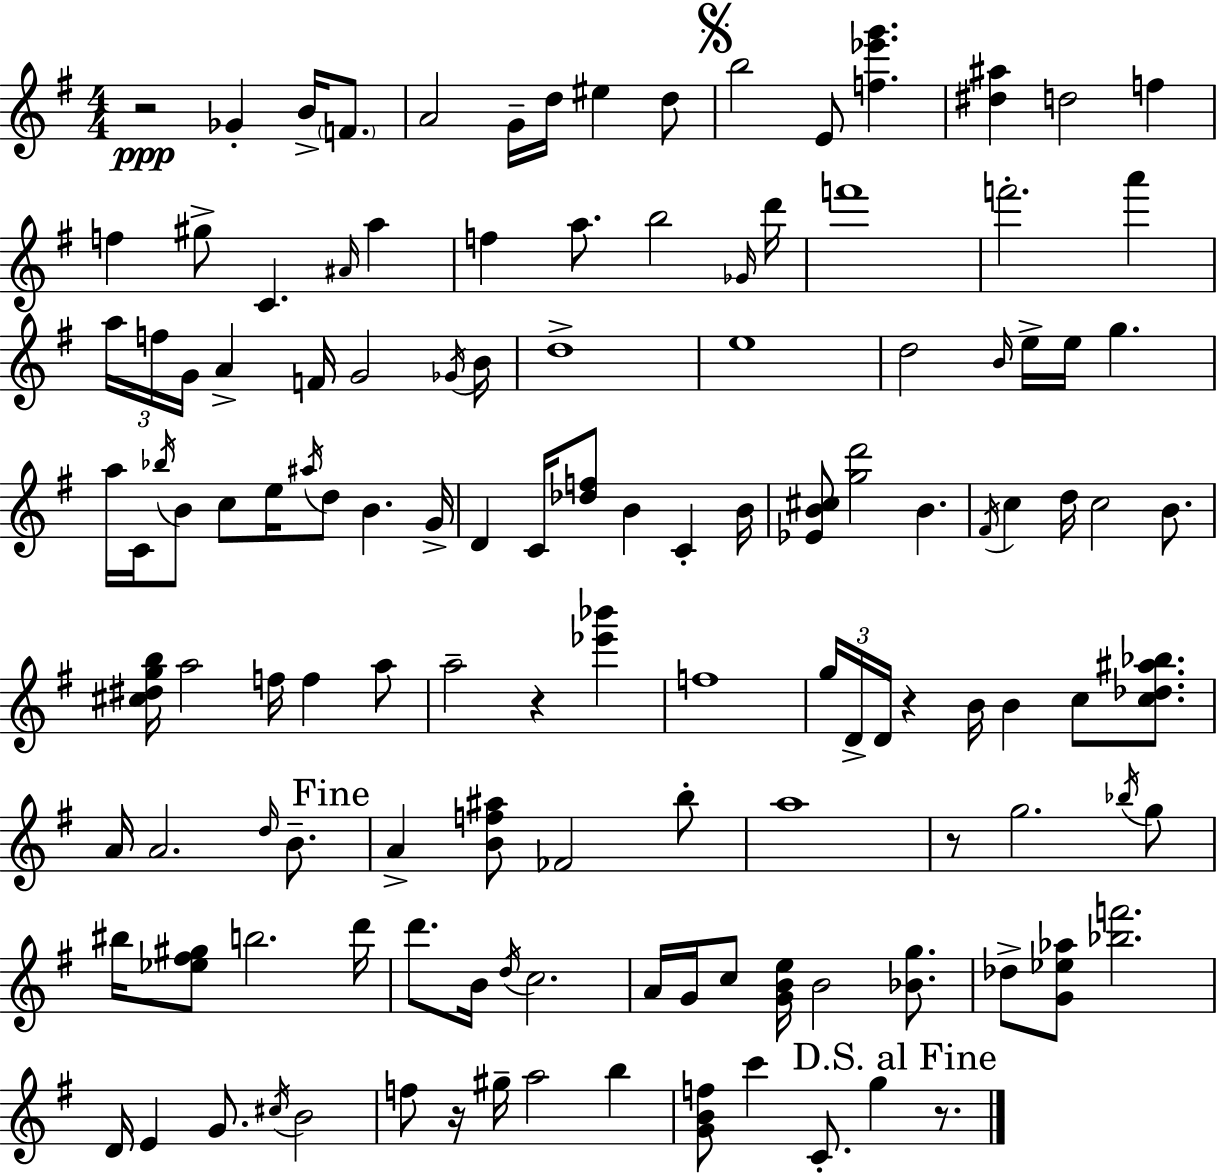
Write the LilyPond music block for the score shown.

{
  \clef treble
  \numericTimeSignature
  \time 4/4
  \key g \major
  r2\ppp ges'4-. b'16-> \parenthesize f'8. | a'2 g'16-- d''16 eis''4 d''8 | \mark \markup { \musicglyph "scripts.segno" } b''2 e'8 <f'' ees''' g'''>4. | <dis'' ais''>4 d''2 f''4 | \break f''4 gis''8-> c'4. \grace { ais'16 } a''4 | f''4 a''8. b''2 \grace { ges'16 } d'''16 | f'''1 | f'''2.-. a'''4 | \break \tuplet 3/2 { a''16 f''16 g'16 } a'4-> f'16 g'2 \acciaccatura { ges'16 } b'16 | d''1-> | e''1 | d''2 \grace { b'16 } e''16-> e''16 g''4. | \break a''16 c'16 \acciaccatura { bes''16 } b'8 c''8 e''16 \acciaccatura { ais''16 } d''8 b'4. g'16-> | d'4 c'16 <des'' f''>8 b'4 c'4-. b'16 | <ees' b' cis''>8 <g'' d'''>2 b'4. | \acciaccatura { fis'16 } c''4 d''16 c''2 b'8. | \break <cis'' dis'' g'' b''>16 a''2 f''16 f''4 a''8 | a''2-- r4 <ees''' bes'''>4 | f''1 | \tuplet 3/2 { g''16 d'16-> d'16 } r4 b'16 b'4 c''8 <c'' des'' ais'' bes''>8. | \break a'16 a'2. \grace { d''16 } b'8.-- | \once \override Score.RehearsalMark.break-visibility = #begin-of-line-invisible \once \override Score.RehearsalMark.self-alignment-X = #RIGHT \mark "Fine" a'4-> <b' f'' ais''>8 fes'2 b''8-. | a''1 | r8 g''2. \acciaccatura { bes''16 } g''8 | \break bis''16 <ees'' fis'' gis''>8 b''2. d'''16 | d'''8. b'16 \acciaccatura { d''16 } c''2. | a'16 g'16 c''8 <g' b' e''>16 b'2 <bes' g''>8. | des''8-> <g' ees'' aes''>8 <bes'' f'''>2. | \break d'16 e'4 g'8. \acciaccatura { cis''16 } b'2 | f''8 r16 gis''16-- a''2 b''4 | <g' b' f''>8 c'''4 c'8.-. g''4 r8. | \once \override Score.RehearsalMark.break-visibility = #begin-of-line-invisible \once \override Score.RehearsalMark.self-alignment-X = #RIGHT \mark "D.S. al Fine" \bar "|."
}